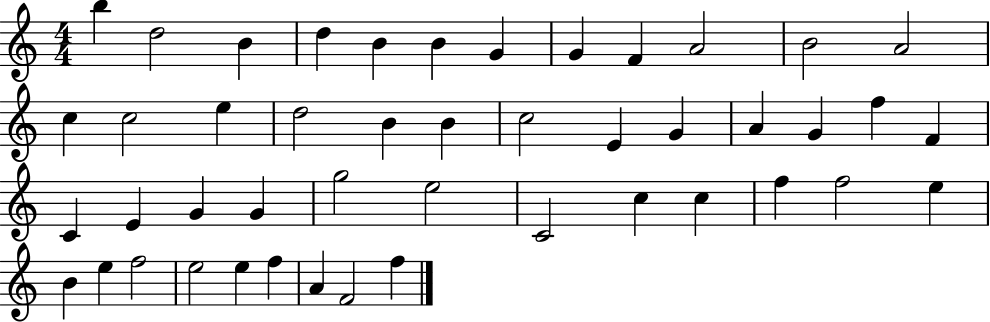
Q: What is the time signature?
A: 4/4